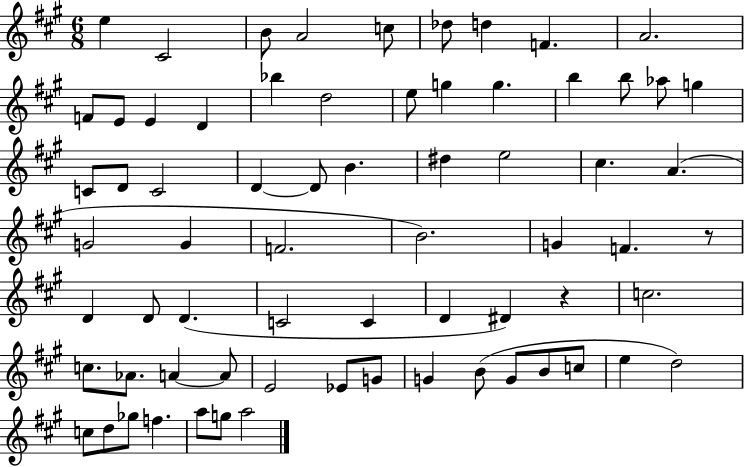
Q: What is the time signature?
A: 6/8